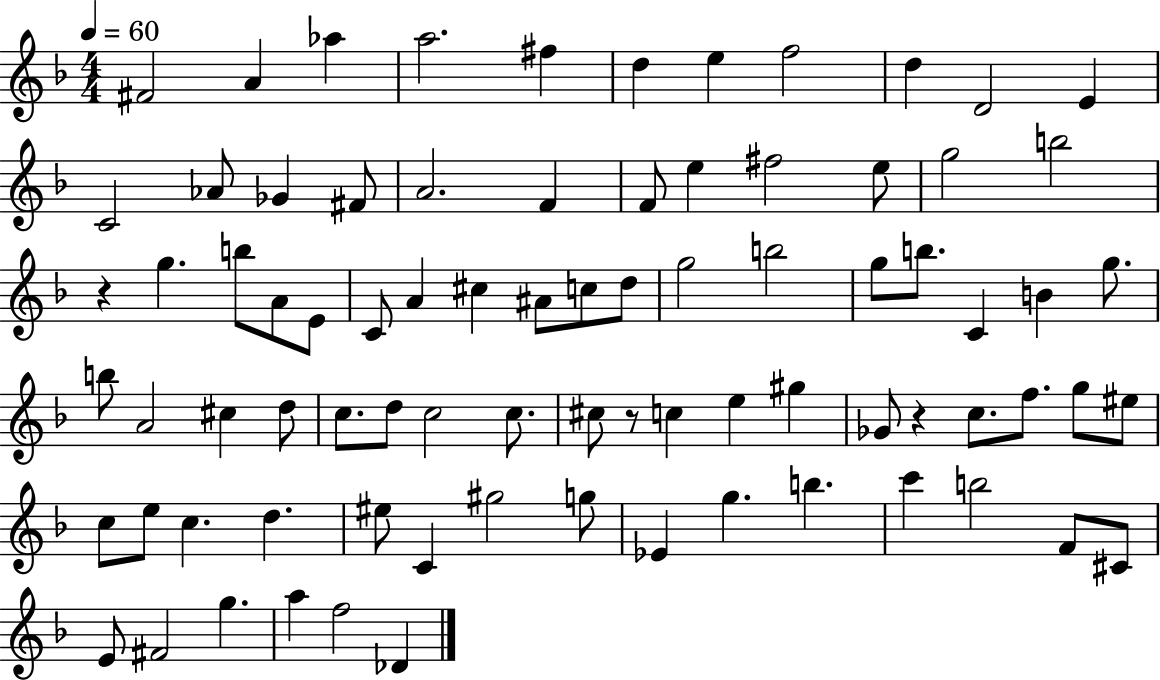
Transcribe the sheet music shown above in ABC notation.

X:1
T:
M:4/4
L:1/8
Q:1/4=60
K:F
^F4 A2 _a2 | a6 ^f2 | d2 e2 f4 | d2 D4 E2 |
C4 _A _G2 ^F | A6 F2 | F e2 ^f4 e | g4 =b4 |
z2 g3 =b A E | C A2 ^c2 ^A =c d | g4 =b4 | g =b3/2 C2 =B2 g3/2 |
=b A4 ^c2 d | c3/2 d c4 c3/2 | ^c z =c2 e2 ^g2 | _G z2 c3/2 f3/2 =g ^e |
c e c3 d3 | ^e C2 ^g4 =g | _E2 g3 =b3 | c'2 =b4 F ^C |
E ^F4 g3 | a2 f4 _D2 |]